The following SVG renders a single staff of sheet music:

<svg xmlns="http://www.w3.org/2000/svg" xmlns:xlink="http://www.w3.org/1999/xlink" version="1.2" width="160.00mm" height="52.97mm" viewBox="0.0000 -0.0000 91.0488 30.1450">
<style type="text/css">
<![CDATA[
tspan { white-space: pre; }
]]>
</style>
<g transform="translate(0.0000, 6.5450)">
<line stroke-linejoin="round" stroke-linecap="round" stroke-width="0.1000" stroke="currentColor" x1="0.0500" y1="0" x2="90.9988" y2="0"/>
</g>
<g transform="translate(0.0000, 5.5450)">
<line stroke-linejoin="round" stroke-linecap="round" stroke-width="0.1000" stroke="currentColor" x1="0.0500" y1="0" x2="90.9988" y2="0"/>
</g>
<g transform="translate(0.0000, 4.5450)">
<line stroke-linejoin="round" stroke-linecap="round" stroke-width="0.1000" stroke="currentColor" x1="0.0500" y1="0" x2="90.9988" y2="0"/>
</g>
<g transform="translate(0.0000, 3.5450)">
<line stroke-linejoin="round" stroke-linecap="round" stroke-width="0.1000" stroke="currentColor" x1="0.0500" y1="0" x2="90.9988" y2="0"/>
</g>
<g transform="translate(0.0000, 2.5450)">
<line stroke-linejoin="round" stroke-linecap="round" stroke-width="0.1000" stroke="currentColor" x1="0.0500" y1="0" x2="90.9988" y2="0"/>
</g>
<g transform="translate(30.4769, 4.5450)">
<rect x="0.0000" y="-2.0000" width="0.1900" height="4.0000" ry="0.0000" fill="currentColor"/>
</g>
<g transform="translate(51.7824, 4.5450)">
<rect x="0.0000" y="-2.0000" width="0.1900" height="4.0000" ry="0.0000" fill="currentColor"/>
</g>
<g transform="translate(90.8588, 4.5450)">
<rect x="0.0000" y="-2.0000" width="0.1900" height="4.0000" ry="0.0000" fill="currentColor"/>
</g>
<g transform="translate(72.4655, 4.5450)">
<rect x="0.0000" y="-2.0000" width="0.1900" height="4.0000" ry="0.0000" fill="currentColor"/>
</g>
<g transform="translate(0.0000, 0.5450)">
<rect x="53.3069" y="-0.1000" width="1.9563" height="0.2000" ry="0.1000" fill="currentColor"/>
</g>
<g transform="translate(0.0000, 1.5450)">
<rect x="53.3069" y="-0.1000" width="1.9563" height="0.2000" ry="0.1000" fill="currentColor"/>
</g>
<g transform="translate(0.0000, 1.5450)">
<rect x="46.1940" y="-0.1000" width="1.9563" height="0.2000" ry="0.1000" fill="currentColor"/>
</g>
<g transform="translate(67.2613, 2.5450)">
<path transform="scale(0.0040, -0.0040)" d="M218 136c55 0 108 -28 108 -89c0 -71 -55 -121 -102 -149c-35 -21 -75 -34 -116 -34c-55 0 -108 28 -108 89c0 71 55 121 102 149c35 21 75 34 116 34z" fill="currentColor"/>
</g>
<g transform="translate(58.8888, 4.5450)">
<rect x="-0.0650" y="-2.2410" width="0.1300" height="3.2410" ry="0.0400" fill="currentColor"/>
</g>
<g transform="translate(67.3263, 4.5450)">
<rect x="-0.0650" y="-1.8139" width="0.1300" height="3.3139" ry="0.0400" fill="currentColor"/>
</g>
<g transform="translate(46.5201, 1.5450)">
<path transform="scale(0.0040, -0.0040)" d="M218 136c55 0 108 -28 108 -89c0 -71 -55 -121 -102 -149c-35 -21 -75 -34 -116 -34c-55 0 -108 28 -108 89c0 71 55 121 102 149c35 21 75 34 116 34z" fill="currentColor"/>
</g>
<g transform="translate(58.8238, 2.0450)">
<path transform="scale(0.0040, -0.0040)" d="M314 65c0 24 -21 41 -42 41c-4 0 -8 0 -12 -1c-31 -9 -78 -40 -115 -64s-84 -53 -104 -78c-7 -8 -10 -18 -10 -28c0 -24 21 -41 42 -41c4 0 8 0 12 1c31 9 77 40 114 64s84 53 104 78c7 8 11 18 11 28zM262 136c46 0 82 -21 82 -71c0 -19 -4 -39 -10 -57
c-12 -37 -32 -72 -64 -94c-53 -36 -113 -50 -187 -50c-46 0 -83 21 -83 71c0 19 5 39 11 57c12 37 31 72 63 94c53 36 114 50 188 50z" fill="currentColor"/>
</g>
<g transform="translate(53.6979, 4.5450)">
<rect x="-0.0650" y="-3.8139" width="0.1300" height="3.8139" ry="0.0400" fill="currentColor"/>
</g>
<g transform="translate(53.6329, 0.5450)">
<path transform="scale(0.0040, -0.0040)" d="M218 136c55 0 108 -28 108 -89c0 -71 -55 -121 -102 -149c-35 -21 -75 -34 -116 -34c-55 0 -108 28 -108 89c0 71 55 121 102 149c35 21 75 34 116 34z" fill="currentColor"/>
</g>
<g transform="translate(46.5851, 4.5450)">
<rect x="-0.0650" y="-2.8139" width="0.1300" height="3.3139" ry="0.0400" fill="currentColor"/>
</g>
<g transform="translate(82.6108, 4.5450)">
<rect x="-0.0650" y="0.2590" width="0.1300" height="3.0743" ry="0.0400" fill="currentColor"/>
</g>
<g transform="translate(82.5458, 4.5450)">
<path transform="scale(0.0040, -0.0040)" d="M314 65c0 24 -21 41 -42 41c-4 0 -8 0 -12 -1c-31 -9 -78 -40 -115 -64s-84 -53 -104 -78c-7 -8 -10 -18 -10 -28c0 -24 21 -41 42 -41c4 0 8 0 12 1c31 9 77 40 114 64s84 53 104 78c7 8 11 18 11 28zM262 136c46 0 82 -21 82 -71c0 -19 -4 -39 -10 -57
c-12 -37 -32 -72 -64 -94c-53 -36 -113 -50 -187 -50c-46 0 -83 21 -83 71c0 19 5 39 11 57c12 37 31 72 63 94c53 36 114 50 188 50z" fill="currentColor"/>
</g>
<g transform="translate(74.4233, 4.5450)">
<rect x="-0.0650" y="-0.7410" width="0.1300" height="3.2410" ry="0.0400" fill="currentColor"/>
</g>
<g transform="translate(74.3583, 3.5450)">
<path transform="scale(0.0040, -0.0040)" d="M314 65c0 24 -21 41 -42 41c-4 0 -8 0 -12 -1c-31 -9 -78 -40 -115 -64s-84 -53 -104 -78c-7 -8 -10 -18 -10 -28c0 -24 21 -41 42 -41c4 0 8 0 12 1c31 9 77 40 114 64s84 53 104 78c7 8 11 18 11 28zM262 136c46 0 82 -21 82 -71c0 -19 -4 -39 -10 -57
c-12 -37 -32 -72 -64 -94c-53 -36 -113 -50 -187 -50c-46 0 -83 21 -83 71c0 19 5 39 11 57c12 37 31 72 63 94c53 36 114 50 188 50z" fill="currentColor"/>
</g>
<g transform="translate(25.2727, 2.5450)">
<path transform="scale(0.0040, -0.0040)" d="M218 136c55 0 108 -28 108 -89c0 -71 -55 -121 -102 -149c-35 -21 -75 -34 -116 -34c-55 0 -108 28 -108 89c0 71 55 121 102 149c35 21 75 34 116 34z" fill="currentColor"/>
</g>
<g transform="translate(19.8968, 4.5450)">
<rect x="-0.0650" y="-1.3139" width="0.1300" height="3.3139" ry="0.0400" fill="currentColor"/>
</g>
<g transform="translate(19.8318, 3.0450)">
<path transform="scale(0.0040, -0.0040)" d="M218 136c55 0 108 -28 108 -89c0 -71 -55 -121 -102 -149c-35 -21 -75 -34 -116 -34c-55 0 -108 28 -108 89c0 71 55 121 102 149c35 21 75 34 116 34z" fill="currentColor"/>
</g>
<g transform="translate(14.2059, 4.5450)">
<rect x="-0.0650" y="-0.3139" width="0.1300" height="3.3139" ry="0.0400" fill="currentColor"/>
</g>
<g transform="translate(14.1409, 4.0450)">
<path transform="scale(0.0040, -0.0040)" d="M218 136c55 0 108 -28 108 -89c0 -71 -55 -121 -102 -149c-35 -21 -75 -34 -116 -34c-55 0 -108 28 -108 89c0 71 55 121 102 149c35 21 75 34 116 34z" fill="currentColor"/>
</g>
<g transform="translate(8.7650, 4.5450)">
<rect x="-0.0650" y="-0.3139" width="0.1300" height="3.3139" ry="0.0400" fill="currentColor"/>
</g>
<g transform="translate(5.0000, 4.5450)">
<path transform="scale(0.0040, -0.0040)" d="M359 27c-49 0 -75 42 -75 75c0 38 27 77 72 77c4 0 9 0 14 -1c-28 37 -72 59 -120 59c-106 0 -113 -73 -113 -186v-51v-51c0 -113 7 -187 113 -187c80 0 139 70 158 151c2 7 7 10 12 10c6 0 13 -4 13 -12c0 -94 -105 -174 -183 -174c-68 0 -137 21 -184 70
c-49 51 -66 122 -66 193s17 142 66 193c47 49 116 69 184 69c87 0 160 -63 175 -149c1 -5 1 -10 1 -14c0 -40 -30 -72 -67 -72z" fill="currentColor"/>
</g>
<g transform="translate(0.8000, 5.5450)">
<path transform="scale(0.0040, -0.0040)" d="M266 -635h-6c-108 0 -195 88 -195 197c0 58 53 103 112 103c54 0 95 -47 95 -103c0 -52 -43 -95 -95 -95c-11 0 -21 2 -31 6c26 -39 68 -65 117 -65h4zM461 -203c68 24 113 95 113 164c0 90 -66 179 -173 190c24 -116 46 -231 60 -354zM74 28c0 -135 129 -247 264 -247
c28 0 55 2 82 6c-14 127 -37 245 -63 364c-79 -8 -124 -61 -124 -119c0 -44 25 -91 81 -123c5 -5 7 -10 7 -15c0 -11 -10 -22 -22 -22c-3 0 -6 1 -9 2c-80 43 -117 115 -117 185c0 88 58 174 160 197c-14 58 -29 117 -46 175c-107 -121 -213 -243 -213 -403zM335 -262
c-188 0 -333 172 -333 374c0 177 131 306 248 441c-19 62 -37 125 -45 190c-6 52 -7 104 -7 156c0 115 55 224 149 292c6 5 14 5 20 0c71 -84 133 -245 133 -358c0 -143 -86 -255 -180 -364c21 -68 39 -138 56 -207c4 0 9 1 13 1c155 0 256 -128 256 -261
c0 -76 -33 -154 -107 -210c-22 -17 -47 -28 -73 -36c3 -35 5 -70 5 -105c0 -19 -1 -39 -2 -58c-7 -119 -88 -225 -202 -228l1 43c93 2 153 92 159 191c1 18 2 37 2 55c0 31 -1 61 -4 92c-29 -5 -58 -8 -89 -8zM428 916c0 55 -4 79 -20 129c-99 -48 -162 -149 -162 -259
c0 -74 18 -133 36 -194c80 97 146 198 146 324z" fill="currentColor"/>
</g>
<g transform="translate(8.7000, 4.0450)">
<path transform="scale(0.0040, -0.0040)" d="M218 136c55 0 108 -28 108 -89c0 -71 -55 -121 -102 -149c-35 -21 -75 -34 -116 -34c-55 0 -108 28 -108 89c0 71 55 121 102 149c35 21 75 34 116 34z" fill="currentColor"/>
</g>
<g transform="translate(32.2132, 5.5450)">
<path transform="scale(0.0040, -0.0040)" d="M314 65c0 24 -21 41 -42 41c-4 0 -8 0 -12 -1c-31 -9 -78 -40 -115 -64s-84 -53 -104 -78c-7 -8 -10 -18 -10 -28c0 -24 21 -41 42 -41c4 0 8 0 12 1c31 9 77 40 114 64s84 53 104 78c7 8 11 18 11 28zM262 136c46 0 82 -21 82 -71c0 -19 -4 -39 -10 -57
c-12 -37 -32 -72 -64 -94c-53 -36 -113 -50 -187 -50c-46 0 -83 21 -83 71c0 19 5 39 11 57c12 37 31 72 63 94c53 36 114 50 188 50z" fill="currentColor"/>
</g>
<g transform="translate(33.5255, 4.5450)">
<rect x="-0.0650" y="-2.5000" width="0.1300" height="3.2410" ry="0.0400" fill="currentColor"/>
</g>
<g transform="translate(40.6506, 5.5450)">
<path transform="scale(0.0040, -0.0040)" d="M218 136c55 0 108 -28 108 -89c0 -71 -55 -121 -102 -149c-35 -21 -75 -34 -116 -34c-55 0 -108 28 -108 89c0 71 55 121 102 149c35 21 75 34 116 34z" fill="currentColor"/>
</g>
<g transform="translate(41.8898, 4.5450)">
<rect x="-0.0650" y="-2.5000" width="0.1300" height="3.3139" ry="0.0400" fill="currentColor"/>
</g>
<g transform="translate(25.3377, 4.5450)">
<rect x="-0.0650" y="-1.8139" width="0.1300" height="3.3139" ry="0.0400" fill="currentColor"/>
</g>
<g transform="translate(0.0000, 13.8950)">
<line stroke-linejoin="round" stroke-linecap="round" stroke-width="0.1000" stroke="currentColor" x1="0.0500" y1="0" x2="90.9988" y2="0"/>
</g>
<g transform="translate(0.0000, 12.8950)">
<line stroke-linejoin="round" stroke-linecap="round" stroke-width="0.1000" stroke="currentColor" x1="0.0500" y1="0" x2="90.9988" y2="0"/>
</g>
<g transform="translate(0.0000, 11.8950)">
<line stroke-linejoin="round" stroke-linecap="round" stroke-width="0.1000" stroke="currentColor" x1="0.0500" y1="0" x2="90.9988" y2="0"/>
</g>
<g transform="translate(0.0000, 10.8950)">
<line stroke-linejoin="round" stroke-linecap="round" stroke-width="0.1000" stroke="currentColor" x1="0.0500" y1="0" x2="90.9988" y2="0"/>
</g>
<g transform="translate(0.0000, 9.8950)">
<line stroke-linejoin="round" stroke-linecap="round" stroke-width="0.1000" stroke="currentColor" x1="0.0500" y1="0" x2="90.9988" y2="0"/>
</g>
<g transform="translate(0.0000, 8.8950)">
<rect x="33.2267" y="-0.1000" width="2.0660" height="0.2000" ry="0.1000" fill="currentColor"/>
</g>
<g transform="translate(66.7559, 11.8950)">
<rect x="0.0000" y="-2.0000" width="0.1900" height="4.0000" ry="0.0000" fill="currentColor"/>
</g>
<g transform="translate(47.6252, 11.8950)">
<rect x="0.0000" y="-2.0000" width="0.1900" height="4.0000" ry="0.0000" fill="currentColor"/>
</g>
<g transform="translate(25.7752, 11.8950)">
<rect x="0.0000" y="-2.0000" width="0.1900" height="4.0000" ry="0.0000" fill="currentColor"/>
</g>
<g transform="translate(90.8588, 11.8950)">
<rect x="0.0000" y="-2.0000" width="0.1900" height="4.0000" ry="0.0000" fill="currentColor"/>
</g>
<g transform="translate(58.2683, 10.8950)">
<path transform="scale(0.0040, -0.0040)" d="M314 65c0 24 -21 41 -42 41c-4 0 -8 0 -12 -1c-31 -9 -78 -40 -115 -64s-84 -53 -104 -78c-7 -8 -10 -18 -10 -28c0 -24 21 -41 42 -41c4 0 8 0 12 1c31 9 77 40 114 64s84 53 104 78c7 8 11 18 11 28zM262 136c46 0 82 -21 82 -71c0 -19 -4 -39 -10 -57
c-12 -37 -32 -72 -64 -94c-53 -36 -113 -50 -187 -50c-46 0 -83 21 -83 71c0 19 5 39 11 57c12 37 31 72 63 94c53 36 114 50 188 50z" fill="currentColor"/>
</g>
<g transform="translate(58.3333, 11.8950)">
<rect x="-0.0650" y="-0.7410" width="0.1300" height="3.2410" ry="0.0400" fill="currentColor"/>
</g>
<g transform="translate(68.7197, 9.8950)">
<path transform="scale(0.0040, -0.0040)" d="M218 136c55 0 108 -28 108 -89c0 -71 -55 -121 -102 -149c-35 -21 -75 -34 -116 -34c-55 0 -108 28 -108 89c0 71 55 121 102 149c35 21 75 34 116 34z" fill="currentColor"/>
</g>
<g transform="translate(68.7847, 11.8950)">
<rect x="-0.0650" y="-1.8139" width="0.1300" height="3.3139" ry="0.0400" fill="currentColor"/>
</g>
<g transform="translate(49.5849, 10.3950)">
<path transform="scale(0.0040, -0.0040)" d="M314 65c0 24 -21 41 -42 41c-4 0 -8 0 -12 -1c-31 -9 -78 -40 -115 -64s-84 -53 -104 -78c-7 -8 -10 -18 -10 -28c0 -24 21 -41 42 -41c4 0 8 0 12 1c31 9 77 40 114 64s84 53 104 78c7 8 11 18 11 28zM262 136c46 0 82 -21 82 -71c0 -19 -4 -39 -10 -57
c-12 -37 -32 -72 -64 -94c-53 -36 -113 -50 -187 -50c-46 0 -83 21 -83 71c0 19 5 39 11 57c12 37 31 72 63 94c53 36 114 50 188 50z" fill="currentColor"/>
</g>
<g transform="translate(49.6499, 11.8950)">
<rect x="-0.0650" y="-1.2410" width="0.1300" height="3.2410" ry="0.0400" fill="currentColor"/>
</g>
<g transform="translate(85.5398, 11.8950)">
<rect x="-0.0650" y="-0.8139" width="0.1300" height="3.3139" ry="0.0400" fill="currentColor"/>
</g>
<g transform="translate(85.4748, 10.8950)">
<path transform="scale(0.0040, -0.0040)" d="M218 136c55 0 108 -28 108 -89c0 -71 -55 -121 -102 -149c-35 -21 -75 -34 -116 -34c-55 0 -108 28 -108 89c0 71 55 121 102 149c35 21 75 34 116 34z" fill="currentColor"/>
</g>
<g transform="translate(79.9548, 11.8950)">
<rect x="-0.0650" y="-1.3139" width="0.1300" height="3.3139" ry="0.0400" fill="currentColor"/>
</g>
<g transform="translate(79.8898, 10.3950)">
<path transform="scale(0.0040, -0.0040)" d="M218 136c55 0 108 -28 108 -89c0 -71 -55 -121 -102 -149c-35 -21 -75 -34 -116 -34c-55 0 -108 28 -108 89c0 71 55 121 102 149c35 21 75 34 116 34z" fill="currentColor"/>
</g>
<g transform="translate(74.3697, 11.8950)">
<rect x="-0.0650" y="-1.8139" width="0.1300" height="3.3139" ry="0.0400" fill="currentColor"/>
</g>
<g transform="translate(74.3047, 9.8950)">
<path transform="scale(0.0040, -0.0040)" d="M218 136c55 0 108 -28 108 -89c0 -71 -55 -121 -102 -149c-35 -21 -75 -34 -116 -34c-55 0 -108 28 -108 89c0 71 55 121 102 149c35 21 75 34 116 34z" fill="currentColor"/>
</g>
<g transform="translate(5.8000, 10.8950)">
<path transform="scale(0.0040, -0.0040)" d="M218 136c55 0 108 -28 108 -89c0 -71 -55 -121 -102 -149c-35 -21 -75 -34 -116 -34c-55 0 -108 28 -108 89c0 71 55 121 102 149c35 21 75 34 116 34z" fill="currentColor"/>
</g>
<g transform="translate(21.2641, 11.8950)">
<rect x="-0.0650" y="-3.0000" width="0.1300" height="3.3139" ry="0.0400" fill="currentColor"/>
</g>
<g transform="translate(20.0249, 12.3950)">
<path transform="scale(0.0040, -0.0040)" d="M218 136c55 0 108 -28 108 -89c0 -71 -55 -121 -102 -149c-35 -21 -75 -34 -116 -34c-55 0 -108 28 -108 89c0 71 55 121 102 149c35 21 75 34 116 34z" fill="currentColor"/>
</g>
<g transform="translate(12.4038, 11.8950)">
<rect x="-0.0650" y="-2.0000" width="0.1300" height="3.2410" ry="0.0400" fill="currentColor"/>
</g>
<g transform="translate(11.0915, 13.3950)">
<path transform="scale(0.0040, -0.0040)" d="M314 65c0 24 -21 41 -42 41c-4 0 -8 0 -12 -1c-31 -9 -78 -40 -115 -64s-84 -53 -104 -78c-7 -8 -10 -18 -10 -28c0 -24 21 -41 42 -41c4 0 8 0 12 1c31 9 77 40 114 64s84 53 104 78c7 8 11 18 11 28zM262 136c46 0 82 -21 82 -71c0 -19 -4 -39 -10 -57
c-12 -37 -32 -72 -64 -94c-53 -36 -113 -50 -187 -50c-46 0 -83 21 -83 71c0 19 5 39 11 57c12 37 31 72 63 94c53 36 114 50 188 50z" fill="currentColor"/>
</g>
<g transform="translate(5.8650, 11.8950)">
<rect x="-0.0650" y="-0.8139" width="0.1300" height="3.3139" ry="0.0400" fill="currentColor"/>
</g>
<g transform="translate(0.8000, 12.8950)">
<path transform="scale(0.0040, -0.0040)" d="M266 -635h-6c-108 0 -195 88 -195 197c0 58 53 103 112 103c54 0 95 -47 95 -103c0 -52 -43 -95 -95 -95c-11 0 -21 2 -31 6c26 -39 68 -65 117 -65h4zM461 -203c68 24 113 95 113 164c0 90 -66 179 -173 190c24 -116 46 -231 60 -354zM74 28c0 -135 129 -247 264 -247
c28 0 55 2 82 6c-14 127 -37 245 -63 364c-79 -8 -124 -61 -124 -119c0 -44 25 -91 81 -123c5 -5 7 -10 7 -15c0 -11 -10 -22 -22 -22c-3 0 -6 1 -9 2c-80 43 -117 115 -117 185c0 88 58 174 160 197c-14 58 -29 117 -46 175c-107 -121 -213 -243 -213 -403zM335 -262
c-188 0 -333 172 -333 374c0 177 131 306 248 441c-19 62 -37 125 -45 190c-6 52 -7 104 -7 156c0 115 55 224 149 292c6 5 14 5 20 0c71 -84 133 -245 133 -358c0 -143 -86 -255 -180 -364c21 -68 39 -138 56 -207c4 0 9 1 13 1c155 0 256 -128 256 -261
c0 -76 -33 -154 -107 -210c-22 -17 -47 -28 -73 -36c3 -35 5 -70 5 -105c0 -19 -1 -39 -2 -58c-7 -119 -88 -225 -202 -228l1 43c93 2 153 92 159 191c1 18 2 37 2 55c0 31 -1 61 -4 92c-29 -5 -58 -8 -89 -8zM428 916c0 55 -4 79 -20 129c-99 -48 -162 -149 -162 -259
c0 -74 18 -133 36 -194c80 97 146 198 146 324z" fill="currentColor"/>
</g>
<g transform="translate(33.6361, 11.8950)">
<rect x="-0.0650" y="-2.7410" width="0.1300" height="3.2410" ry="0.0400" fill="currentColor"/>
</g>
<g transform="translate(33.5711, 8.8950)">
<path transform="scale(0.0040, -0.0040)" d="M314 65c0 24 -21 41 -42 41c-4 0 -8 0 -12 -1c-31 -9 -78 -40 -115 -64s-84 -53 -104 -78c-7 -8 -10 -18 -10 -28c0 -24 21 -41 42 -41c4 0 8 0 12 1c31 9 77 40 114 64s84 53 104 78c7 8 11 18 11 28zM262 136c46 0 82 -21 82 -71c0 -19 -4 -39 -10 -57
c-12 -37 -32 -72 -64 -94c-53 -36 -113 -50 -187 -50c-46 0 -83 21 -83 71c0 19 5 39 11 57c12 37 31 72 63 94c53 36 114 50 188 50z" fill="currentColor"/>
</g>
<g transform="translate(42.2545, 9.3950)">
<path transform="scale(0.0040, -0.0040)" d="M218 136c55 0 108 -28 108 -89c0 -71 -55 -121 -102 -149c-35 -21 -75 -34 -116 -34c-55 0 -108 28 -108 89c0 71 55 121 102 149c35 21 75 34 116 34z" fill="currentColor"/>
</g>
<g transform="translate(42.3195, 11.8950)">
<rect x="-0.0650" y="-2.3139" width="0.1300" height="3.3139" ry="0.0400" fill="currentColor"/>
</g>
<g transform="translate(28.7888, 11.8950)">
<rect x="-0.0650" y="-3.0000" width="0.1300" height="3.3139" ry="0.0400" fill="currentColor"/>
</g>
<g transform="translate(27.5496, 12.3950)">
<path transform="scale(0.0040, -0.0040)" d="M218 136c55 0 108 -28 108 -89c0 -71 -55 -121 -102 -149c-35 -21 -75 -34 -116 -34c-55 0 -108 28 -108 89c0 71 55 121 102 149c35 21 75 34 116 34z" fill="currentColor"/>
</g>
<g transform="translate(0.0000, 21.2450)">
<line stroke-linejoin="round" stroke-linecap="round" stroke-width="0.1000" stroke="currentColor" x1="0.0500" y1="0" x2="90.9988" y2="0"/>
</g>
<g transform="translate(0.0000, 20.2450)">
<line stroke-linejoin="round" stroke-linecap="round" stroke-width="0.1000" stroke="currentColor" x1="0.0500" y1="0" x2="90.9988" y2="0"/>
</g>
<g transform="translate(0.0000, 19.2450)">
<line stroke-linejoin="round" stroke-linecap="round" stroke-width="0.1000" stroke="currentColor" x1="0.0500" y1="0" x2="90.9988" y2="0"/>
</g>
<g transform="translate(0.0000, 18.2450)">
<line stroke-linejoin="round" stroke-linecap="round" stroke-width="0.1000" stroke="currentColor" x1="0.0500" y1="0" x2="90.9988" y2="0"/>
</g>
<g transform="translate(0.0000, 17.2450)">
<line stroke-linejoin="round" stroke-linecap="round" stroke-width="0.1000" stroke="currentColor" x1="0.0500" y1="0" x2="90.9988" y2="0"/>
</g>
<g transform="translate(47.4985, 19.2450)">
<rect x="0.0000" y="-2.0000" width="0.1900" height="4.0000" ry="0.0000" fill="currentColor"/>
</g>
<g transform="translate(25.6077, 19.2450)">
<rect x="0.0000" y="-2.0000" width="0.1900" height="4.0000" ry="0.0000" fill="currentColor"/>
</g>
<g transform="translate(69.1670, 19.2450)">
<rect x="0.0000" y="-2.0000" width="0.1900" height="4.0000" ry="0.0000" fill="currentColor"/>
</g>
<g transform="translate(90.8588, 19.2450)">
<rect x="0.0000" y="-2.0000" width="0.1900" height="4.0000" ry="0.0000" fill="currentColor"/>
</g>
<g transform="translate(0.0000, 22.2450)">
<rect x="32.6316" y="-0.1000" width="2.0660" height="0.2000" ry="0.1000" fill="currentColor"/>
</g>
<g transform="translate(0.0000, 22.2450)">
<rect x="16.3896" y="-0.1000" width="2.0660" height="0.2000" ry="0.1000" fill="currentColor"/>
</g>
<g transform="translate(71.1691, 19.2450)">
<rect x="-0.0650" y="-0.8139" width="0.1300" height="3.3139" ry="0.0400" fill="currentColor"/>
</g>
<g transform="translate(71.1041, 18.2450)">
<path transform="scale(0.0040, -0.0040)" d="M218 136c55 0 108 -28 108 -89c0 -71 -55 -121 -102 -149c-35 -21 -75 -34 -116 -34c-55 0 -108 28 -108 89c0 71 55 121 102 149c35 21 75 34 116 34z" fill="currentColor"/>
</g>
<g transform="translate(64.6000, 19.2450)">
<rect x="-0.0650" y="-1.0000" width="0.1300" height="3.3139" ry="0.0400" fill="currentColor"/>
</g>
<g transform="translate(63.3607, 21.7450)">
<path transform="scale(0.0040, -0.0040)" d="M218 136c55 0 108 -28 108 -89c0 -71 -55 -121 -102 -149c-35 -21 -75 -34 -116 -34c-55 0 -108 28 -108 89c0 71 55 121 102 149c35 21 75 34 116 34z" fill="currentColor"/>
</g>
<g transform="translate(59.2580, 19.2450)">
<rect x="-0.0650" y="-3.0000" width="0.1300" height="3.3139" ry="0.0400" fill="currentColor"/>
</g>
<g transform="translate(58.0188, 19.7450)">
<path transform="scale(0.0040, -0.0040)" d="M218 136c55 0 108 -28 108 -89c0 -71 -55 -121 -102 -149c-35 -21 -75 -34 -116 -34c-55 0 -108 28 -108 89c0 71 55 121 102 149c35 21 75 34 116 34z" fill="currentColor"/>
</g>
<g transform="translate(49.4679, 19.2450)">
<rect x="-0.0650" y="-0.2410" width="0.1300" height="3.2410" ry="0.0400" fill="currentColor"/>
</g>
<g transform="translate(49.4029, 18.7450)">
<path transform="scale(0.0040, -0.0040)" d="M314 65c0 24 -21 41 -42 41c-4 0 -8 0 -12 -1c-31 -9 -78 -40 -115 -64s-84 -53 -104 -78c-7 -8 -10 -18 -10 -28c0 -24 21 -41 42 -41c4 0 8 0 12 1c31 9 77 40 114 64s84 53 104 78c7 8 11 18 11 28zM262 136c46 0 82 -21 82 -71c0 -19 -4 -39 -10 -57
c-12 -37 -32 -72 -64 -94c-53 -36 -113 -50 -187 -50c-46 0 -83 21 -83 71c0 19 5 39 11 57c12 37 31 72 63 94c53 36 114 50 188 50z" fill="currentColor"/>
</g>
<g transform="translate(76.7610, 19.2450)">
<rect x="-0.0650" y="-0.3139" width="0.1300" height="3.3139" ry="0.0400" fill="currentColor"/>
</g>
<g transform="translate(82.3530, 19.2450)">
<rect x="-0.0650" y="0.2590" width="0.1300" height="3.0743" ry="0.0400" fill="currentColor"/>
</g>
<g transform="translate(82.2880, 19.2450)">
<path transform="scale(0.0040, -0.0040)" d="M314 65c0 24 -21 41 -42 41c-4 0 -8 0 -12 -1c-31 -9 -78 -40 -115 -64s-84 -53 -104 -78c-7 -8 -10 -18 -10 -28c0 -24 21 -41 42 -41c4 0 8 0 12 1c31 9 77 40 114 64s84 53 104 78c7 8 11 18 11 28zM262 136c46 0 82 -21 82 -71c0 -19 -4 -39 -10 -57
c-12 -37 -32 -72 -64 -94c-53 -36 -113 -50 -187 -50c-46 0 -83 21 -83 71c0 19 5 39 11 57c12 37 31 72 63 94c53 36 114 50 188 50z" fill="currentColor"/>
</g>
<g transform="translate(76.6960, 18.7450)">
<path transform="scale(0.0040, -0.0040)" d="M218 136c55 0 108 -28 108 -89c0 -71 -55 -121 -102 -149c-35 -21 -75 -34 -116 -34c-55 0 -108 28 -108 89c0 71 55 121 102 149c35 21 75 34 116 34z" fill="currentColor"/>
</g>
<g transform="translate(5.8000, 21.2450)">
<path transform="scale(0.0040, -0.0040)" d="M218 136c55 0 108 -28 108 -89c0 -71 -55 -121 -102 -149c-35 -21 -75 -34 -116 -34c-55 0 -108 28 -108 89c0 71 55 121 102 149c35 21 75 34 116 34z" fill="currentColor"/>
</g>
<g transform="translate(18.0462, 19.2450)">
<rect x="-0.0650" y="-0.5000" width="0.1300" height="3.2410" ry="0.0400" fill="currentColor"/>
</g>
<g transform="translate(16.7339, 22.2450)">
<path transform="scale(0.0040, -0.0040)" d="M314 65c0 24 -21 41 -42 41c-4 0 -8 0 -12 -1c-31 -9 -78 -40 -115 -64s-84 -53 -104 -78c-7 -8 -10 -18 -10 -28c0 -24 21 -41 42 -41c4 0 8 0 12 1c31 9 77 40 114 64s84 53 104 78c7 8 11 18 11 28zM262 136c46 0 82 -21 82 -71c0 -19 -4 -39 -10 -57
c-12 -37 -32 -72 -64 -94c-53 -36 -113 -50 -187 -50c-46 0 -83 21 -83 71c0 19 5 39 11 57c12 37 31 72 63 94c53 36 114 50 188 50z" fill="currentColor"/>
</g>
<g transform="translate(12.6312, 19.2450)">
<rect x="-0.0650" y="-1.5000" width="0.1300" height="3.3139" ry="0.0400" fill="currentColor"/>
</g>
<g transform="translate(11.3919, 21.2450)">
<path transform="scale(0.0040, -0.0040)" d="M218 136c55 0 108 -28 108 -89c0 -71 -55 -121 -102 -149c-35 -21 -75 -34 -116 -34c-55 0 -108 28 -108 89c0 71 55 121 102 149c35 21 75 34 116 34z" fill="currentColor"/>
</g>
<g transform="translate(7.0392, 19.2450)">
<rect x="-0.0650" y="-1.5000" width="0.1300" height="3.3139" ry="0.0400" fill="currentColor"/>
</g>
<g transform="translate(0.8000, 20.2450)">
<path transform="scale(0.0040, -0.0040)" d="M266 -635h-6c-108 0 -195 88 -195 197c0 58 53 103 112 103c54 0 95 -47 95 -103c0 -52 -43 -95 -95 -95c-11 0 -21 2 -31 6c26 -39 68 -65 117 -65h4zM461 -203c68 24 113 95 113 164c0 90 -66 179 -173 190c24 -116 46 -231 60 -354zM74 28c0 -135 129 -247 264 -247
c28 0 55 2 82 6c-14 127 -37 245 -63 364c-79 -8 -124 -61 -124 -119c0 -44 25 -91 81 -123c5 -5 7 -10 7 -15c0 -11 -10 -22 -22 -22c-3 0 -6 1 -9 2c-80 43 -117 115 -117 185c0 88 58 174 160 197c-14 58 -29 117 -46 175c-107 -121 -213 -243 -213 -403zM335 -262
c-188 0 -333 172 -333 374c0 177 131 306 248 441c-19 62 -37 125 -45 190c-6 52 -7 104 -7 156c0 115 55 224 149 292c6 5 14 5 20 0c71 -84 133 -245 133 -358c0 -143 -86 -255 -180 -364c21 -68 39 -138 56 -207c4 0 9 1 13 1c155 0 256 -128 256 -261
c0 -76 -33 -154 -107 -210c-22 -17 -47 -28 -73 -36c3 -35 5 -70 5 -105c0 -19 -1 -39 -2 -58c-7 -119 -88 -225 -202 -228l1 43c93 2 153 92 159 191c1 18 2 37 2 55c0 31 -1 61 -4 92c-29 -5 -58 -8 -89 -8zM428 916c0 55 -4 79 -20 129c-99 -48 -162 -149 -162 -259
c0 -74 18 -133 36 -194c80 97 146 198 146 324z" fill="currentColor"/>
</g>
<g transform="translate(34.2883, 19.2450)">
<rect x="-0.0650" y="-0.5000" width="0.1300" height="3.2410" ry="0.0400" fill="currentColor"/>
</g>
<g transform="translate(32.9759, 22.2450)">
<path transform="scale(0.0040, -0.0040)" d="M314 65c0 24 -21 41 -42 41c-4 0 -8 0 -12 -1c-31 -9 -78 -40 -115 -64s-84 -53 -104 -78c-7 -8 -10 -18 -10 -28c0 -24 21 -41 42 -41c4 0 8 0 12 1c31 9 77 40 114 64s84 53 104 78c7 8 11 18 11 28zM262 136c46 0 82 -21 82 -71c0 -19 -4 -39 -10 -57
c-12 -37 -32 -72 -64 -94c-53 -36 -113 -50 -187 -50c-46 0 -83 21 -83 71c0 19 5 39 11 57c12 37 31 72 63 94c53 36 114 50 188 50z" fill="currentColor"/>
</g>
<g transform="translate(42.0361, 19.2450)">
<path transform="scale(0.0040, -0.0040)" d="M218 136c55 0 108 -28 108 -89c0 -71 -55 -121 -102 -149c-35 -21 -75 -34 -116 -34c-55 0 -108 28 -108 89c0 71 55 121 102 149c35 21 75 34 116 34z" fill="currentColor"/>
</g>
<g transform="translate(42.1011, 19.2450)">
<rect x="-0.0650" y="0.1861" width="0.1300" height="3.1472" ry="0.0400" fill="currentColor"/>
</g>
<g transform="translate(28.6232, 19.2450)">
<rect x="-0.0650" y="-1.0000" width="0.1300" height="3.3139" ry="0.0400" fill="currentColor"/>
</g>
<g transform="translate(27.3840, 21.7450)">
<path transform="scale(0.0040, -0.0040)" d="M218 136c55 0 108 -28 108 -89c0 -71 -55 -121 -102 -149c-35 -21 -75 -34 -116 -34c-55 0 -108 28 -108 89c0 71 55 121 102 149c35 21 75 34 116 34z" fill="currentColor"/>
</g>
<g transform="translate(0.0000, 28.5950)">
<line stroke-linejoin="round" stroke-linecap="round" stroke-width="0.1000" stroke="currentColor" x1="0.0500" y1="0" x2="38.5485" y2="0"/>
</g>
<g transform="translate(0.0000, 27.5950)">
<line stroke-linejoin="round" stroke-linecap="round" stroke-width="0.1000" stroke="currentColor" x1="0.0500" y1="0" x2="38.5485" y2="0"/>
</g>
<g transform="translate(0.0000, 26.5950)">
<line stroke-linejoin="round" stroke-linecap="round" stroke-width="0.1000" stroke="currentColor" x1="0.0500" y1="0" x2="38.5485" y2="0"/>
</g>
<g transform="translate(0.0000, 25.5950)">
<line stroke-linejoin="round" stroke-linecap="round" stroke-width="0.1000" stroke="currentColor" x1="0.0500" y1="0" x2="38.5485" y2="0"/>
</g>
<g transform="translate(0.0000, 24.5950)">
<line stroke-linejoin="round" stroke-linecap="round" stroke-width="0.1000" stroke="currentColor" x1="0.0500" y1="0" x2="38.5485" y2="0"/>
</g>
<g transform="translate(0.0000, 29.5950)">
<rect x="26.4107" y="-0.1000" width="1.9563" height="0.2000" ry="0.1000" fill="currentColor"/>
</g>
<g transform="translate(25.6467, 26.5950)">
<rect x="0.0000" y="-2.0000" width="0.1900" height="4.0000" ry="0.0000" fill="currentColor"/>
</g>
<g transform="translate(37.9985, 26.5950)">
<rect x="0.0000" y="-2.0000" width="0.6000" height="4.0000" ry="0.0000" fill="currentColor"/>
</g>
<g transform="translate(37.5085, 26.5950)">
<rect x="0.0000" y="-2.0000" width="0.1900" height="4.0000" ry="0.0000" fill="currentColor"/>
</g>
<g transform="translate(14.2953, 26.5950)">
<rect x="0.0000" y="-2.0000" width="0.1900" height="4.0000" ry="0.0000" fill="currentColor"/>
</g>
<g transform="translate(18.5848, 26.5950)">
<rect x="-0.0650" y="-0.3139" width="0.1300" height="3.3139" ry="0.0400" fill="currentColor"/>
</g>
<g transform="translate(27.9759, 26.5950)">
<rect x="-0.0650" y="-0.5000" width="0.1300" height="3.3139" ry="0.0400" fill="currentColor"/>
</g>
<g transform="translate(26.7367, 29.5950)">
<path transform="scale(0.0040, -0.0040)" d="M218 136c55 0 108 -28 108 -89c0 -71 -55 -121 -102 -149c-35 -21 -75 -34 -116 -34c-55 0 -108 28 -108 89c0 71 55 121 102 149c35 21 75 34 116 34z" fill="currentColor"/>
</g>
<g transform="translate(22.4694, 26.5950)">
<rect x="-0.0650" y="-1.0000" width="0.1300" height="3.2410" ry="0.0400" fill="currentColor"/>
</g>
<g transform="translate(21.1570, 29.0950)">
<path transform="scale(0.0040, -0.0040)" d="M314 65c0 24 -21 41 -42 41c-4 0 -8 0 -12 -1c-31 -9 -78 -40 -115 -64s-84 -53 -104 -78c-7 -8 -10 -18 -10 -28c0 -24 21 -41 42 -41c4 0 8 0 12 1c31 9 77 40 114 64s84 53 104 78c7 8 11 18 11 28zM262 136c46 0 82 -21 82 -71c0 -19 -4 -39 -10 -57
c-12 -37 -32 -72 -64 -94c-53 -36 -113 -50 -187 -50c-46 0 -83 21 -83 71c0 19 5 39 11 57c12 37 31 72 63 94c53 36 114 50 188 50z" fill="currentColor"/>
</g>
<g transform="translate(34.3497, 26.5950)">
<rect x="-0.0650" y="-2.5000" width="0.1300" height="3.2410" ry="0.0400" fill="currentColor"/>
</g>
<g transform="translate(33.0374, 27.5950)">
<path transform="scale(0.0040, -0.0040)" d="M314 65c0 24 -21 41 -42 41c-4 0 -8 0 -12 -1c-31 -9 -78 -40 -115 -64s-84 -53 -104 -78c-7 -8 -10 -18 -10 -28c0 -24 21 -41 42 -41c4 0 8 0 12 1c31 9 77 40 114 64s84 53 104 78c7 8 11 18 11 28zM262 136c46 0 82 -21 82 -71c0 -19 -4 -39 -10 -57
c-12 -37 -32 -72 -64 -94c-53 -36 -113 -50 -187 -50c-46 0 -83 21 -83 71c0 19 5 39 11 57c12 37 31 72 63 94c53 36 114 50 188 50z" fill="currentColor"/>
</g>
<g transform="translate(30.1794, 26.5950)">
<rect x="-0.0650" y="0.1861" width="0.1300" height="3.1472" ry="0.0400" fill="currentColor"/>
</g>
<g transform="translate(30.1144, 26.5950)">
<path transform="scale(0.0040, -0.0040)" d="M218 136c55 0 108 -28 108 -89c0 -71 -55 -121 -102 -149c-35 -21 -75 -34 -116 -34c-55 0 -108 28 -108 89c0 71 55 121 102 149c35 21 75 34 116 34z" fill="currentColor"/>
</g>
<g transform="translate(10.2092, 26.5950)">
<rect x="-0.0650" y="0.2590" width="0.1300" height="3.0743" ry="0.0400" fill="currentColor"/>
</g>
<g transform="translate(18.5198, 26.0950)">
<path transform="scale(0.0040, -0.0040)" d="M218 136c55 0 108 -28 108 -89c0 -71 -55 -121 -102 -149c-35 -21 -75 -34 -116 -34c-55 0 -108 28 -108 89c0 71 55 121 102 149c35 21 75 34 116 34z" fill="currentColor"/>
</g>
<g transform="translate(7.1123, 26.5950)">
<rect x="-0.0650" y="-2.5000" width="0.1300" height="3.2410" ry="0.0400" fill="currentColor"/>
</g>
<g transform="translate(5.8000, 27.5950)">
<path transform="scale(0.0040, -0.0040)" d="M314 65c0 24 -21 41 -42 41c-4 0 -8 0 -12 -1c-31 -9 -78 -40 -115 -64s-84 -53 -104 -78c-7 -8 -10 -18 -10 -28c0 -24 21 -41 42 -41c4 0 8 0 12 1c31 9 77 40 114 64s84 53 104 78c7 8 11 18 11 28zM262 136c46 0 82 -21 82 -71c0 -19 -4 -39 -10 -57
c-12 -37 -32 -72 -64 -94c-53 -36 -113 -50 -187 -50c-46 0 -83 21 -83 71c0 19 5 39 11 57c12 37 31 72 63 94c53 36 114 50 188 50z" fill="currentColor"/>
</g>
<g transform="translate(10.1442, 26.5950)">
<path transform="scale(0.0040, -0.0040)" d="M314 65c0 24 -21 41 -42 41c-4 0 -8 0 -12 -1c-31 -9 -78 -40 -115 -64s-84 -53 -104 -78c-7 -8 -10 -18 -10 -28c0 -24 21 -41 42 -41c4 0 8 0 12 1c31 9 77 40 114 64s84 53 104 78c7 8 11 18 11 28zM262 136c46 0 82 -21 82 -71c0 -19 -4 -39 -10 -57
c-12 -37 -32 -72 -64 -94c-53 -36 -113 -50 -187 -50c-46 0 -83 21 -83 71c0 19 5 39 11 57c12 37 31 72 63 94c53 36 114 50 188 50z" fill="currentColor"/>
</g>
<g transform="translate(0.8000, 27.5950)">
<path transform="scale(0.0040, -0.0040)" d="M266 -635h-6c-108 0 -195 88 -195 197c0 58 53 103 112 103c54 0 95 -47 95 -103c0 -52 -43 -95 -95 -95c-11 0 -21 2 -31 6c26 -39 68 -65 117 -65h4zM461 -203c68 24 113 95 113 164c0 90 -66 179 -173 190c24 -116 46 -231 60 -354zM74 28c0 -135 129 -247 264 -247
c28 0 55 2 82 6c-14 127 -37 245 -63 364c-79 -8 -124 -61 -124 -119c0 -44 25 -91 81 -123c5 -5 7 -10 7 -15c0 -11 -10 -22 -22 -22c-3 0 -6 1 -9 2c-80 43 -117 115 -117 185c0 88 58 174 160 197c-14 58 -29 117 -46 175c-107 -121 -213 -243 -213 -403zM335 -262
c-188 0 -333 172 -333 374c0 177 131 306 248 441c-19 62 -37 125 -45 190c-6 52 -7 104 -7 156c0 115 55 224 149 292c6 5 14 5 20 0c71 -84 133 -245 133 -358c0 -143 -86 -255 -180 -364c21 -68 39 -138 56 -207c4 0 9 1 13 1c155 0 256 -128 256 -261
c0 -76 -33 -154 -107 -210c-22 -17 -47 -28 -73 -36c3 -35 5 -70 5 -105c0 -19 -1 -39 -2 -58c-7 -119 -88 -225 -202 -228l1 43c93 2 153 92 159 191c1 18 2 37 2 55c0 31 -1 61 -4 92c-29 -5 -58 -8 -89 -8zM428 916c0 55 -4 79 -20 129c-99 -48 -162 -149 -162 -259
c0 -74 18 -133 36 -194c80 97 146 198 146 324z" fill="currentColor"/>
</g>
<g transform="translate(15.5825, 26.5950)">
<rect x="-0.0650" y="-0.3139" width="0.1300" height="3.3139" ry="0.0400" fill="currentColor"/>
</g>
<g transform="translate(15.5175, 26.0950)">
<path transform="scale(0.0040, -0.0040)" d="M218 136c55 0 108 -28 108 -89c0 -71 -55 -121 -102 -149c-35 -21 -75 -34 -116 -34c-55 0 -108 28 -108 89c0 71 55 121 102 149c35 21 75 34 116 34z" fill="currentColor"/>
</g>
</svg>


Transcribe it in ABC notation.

X:1
T:
M:C
L:1/8
K:C
c2 c2 e2 f2 | G4 G2 a2 | c'2 g4 f2 | d4 B4 |
d2 F4 A2 | A2 a4 g2 | e4 d4 | f2 f2 e2 d2 |
E2 E2 C4 | D2 C4 B2 | c4 A2 D2 | d2 c2 B4 |
G4 B4 | c2 c2 D4 | C2 B2 G4 |]